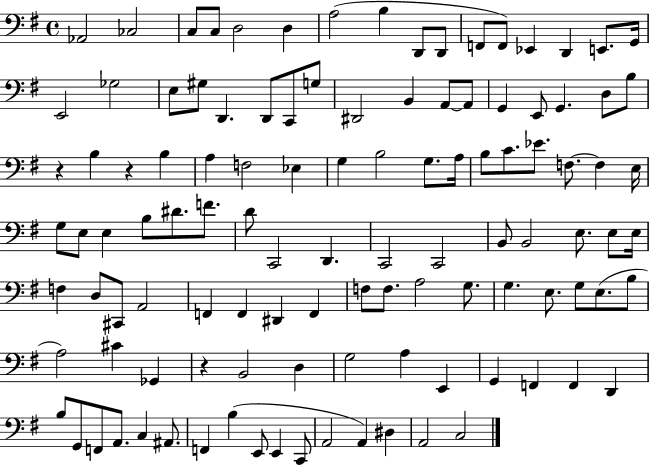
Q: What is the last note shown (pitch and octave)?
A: C3